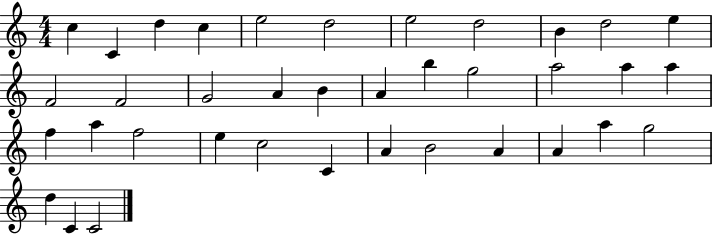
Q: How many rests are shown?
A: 0